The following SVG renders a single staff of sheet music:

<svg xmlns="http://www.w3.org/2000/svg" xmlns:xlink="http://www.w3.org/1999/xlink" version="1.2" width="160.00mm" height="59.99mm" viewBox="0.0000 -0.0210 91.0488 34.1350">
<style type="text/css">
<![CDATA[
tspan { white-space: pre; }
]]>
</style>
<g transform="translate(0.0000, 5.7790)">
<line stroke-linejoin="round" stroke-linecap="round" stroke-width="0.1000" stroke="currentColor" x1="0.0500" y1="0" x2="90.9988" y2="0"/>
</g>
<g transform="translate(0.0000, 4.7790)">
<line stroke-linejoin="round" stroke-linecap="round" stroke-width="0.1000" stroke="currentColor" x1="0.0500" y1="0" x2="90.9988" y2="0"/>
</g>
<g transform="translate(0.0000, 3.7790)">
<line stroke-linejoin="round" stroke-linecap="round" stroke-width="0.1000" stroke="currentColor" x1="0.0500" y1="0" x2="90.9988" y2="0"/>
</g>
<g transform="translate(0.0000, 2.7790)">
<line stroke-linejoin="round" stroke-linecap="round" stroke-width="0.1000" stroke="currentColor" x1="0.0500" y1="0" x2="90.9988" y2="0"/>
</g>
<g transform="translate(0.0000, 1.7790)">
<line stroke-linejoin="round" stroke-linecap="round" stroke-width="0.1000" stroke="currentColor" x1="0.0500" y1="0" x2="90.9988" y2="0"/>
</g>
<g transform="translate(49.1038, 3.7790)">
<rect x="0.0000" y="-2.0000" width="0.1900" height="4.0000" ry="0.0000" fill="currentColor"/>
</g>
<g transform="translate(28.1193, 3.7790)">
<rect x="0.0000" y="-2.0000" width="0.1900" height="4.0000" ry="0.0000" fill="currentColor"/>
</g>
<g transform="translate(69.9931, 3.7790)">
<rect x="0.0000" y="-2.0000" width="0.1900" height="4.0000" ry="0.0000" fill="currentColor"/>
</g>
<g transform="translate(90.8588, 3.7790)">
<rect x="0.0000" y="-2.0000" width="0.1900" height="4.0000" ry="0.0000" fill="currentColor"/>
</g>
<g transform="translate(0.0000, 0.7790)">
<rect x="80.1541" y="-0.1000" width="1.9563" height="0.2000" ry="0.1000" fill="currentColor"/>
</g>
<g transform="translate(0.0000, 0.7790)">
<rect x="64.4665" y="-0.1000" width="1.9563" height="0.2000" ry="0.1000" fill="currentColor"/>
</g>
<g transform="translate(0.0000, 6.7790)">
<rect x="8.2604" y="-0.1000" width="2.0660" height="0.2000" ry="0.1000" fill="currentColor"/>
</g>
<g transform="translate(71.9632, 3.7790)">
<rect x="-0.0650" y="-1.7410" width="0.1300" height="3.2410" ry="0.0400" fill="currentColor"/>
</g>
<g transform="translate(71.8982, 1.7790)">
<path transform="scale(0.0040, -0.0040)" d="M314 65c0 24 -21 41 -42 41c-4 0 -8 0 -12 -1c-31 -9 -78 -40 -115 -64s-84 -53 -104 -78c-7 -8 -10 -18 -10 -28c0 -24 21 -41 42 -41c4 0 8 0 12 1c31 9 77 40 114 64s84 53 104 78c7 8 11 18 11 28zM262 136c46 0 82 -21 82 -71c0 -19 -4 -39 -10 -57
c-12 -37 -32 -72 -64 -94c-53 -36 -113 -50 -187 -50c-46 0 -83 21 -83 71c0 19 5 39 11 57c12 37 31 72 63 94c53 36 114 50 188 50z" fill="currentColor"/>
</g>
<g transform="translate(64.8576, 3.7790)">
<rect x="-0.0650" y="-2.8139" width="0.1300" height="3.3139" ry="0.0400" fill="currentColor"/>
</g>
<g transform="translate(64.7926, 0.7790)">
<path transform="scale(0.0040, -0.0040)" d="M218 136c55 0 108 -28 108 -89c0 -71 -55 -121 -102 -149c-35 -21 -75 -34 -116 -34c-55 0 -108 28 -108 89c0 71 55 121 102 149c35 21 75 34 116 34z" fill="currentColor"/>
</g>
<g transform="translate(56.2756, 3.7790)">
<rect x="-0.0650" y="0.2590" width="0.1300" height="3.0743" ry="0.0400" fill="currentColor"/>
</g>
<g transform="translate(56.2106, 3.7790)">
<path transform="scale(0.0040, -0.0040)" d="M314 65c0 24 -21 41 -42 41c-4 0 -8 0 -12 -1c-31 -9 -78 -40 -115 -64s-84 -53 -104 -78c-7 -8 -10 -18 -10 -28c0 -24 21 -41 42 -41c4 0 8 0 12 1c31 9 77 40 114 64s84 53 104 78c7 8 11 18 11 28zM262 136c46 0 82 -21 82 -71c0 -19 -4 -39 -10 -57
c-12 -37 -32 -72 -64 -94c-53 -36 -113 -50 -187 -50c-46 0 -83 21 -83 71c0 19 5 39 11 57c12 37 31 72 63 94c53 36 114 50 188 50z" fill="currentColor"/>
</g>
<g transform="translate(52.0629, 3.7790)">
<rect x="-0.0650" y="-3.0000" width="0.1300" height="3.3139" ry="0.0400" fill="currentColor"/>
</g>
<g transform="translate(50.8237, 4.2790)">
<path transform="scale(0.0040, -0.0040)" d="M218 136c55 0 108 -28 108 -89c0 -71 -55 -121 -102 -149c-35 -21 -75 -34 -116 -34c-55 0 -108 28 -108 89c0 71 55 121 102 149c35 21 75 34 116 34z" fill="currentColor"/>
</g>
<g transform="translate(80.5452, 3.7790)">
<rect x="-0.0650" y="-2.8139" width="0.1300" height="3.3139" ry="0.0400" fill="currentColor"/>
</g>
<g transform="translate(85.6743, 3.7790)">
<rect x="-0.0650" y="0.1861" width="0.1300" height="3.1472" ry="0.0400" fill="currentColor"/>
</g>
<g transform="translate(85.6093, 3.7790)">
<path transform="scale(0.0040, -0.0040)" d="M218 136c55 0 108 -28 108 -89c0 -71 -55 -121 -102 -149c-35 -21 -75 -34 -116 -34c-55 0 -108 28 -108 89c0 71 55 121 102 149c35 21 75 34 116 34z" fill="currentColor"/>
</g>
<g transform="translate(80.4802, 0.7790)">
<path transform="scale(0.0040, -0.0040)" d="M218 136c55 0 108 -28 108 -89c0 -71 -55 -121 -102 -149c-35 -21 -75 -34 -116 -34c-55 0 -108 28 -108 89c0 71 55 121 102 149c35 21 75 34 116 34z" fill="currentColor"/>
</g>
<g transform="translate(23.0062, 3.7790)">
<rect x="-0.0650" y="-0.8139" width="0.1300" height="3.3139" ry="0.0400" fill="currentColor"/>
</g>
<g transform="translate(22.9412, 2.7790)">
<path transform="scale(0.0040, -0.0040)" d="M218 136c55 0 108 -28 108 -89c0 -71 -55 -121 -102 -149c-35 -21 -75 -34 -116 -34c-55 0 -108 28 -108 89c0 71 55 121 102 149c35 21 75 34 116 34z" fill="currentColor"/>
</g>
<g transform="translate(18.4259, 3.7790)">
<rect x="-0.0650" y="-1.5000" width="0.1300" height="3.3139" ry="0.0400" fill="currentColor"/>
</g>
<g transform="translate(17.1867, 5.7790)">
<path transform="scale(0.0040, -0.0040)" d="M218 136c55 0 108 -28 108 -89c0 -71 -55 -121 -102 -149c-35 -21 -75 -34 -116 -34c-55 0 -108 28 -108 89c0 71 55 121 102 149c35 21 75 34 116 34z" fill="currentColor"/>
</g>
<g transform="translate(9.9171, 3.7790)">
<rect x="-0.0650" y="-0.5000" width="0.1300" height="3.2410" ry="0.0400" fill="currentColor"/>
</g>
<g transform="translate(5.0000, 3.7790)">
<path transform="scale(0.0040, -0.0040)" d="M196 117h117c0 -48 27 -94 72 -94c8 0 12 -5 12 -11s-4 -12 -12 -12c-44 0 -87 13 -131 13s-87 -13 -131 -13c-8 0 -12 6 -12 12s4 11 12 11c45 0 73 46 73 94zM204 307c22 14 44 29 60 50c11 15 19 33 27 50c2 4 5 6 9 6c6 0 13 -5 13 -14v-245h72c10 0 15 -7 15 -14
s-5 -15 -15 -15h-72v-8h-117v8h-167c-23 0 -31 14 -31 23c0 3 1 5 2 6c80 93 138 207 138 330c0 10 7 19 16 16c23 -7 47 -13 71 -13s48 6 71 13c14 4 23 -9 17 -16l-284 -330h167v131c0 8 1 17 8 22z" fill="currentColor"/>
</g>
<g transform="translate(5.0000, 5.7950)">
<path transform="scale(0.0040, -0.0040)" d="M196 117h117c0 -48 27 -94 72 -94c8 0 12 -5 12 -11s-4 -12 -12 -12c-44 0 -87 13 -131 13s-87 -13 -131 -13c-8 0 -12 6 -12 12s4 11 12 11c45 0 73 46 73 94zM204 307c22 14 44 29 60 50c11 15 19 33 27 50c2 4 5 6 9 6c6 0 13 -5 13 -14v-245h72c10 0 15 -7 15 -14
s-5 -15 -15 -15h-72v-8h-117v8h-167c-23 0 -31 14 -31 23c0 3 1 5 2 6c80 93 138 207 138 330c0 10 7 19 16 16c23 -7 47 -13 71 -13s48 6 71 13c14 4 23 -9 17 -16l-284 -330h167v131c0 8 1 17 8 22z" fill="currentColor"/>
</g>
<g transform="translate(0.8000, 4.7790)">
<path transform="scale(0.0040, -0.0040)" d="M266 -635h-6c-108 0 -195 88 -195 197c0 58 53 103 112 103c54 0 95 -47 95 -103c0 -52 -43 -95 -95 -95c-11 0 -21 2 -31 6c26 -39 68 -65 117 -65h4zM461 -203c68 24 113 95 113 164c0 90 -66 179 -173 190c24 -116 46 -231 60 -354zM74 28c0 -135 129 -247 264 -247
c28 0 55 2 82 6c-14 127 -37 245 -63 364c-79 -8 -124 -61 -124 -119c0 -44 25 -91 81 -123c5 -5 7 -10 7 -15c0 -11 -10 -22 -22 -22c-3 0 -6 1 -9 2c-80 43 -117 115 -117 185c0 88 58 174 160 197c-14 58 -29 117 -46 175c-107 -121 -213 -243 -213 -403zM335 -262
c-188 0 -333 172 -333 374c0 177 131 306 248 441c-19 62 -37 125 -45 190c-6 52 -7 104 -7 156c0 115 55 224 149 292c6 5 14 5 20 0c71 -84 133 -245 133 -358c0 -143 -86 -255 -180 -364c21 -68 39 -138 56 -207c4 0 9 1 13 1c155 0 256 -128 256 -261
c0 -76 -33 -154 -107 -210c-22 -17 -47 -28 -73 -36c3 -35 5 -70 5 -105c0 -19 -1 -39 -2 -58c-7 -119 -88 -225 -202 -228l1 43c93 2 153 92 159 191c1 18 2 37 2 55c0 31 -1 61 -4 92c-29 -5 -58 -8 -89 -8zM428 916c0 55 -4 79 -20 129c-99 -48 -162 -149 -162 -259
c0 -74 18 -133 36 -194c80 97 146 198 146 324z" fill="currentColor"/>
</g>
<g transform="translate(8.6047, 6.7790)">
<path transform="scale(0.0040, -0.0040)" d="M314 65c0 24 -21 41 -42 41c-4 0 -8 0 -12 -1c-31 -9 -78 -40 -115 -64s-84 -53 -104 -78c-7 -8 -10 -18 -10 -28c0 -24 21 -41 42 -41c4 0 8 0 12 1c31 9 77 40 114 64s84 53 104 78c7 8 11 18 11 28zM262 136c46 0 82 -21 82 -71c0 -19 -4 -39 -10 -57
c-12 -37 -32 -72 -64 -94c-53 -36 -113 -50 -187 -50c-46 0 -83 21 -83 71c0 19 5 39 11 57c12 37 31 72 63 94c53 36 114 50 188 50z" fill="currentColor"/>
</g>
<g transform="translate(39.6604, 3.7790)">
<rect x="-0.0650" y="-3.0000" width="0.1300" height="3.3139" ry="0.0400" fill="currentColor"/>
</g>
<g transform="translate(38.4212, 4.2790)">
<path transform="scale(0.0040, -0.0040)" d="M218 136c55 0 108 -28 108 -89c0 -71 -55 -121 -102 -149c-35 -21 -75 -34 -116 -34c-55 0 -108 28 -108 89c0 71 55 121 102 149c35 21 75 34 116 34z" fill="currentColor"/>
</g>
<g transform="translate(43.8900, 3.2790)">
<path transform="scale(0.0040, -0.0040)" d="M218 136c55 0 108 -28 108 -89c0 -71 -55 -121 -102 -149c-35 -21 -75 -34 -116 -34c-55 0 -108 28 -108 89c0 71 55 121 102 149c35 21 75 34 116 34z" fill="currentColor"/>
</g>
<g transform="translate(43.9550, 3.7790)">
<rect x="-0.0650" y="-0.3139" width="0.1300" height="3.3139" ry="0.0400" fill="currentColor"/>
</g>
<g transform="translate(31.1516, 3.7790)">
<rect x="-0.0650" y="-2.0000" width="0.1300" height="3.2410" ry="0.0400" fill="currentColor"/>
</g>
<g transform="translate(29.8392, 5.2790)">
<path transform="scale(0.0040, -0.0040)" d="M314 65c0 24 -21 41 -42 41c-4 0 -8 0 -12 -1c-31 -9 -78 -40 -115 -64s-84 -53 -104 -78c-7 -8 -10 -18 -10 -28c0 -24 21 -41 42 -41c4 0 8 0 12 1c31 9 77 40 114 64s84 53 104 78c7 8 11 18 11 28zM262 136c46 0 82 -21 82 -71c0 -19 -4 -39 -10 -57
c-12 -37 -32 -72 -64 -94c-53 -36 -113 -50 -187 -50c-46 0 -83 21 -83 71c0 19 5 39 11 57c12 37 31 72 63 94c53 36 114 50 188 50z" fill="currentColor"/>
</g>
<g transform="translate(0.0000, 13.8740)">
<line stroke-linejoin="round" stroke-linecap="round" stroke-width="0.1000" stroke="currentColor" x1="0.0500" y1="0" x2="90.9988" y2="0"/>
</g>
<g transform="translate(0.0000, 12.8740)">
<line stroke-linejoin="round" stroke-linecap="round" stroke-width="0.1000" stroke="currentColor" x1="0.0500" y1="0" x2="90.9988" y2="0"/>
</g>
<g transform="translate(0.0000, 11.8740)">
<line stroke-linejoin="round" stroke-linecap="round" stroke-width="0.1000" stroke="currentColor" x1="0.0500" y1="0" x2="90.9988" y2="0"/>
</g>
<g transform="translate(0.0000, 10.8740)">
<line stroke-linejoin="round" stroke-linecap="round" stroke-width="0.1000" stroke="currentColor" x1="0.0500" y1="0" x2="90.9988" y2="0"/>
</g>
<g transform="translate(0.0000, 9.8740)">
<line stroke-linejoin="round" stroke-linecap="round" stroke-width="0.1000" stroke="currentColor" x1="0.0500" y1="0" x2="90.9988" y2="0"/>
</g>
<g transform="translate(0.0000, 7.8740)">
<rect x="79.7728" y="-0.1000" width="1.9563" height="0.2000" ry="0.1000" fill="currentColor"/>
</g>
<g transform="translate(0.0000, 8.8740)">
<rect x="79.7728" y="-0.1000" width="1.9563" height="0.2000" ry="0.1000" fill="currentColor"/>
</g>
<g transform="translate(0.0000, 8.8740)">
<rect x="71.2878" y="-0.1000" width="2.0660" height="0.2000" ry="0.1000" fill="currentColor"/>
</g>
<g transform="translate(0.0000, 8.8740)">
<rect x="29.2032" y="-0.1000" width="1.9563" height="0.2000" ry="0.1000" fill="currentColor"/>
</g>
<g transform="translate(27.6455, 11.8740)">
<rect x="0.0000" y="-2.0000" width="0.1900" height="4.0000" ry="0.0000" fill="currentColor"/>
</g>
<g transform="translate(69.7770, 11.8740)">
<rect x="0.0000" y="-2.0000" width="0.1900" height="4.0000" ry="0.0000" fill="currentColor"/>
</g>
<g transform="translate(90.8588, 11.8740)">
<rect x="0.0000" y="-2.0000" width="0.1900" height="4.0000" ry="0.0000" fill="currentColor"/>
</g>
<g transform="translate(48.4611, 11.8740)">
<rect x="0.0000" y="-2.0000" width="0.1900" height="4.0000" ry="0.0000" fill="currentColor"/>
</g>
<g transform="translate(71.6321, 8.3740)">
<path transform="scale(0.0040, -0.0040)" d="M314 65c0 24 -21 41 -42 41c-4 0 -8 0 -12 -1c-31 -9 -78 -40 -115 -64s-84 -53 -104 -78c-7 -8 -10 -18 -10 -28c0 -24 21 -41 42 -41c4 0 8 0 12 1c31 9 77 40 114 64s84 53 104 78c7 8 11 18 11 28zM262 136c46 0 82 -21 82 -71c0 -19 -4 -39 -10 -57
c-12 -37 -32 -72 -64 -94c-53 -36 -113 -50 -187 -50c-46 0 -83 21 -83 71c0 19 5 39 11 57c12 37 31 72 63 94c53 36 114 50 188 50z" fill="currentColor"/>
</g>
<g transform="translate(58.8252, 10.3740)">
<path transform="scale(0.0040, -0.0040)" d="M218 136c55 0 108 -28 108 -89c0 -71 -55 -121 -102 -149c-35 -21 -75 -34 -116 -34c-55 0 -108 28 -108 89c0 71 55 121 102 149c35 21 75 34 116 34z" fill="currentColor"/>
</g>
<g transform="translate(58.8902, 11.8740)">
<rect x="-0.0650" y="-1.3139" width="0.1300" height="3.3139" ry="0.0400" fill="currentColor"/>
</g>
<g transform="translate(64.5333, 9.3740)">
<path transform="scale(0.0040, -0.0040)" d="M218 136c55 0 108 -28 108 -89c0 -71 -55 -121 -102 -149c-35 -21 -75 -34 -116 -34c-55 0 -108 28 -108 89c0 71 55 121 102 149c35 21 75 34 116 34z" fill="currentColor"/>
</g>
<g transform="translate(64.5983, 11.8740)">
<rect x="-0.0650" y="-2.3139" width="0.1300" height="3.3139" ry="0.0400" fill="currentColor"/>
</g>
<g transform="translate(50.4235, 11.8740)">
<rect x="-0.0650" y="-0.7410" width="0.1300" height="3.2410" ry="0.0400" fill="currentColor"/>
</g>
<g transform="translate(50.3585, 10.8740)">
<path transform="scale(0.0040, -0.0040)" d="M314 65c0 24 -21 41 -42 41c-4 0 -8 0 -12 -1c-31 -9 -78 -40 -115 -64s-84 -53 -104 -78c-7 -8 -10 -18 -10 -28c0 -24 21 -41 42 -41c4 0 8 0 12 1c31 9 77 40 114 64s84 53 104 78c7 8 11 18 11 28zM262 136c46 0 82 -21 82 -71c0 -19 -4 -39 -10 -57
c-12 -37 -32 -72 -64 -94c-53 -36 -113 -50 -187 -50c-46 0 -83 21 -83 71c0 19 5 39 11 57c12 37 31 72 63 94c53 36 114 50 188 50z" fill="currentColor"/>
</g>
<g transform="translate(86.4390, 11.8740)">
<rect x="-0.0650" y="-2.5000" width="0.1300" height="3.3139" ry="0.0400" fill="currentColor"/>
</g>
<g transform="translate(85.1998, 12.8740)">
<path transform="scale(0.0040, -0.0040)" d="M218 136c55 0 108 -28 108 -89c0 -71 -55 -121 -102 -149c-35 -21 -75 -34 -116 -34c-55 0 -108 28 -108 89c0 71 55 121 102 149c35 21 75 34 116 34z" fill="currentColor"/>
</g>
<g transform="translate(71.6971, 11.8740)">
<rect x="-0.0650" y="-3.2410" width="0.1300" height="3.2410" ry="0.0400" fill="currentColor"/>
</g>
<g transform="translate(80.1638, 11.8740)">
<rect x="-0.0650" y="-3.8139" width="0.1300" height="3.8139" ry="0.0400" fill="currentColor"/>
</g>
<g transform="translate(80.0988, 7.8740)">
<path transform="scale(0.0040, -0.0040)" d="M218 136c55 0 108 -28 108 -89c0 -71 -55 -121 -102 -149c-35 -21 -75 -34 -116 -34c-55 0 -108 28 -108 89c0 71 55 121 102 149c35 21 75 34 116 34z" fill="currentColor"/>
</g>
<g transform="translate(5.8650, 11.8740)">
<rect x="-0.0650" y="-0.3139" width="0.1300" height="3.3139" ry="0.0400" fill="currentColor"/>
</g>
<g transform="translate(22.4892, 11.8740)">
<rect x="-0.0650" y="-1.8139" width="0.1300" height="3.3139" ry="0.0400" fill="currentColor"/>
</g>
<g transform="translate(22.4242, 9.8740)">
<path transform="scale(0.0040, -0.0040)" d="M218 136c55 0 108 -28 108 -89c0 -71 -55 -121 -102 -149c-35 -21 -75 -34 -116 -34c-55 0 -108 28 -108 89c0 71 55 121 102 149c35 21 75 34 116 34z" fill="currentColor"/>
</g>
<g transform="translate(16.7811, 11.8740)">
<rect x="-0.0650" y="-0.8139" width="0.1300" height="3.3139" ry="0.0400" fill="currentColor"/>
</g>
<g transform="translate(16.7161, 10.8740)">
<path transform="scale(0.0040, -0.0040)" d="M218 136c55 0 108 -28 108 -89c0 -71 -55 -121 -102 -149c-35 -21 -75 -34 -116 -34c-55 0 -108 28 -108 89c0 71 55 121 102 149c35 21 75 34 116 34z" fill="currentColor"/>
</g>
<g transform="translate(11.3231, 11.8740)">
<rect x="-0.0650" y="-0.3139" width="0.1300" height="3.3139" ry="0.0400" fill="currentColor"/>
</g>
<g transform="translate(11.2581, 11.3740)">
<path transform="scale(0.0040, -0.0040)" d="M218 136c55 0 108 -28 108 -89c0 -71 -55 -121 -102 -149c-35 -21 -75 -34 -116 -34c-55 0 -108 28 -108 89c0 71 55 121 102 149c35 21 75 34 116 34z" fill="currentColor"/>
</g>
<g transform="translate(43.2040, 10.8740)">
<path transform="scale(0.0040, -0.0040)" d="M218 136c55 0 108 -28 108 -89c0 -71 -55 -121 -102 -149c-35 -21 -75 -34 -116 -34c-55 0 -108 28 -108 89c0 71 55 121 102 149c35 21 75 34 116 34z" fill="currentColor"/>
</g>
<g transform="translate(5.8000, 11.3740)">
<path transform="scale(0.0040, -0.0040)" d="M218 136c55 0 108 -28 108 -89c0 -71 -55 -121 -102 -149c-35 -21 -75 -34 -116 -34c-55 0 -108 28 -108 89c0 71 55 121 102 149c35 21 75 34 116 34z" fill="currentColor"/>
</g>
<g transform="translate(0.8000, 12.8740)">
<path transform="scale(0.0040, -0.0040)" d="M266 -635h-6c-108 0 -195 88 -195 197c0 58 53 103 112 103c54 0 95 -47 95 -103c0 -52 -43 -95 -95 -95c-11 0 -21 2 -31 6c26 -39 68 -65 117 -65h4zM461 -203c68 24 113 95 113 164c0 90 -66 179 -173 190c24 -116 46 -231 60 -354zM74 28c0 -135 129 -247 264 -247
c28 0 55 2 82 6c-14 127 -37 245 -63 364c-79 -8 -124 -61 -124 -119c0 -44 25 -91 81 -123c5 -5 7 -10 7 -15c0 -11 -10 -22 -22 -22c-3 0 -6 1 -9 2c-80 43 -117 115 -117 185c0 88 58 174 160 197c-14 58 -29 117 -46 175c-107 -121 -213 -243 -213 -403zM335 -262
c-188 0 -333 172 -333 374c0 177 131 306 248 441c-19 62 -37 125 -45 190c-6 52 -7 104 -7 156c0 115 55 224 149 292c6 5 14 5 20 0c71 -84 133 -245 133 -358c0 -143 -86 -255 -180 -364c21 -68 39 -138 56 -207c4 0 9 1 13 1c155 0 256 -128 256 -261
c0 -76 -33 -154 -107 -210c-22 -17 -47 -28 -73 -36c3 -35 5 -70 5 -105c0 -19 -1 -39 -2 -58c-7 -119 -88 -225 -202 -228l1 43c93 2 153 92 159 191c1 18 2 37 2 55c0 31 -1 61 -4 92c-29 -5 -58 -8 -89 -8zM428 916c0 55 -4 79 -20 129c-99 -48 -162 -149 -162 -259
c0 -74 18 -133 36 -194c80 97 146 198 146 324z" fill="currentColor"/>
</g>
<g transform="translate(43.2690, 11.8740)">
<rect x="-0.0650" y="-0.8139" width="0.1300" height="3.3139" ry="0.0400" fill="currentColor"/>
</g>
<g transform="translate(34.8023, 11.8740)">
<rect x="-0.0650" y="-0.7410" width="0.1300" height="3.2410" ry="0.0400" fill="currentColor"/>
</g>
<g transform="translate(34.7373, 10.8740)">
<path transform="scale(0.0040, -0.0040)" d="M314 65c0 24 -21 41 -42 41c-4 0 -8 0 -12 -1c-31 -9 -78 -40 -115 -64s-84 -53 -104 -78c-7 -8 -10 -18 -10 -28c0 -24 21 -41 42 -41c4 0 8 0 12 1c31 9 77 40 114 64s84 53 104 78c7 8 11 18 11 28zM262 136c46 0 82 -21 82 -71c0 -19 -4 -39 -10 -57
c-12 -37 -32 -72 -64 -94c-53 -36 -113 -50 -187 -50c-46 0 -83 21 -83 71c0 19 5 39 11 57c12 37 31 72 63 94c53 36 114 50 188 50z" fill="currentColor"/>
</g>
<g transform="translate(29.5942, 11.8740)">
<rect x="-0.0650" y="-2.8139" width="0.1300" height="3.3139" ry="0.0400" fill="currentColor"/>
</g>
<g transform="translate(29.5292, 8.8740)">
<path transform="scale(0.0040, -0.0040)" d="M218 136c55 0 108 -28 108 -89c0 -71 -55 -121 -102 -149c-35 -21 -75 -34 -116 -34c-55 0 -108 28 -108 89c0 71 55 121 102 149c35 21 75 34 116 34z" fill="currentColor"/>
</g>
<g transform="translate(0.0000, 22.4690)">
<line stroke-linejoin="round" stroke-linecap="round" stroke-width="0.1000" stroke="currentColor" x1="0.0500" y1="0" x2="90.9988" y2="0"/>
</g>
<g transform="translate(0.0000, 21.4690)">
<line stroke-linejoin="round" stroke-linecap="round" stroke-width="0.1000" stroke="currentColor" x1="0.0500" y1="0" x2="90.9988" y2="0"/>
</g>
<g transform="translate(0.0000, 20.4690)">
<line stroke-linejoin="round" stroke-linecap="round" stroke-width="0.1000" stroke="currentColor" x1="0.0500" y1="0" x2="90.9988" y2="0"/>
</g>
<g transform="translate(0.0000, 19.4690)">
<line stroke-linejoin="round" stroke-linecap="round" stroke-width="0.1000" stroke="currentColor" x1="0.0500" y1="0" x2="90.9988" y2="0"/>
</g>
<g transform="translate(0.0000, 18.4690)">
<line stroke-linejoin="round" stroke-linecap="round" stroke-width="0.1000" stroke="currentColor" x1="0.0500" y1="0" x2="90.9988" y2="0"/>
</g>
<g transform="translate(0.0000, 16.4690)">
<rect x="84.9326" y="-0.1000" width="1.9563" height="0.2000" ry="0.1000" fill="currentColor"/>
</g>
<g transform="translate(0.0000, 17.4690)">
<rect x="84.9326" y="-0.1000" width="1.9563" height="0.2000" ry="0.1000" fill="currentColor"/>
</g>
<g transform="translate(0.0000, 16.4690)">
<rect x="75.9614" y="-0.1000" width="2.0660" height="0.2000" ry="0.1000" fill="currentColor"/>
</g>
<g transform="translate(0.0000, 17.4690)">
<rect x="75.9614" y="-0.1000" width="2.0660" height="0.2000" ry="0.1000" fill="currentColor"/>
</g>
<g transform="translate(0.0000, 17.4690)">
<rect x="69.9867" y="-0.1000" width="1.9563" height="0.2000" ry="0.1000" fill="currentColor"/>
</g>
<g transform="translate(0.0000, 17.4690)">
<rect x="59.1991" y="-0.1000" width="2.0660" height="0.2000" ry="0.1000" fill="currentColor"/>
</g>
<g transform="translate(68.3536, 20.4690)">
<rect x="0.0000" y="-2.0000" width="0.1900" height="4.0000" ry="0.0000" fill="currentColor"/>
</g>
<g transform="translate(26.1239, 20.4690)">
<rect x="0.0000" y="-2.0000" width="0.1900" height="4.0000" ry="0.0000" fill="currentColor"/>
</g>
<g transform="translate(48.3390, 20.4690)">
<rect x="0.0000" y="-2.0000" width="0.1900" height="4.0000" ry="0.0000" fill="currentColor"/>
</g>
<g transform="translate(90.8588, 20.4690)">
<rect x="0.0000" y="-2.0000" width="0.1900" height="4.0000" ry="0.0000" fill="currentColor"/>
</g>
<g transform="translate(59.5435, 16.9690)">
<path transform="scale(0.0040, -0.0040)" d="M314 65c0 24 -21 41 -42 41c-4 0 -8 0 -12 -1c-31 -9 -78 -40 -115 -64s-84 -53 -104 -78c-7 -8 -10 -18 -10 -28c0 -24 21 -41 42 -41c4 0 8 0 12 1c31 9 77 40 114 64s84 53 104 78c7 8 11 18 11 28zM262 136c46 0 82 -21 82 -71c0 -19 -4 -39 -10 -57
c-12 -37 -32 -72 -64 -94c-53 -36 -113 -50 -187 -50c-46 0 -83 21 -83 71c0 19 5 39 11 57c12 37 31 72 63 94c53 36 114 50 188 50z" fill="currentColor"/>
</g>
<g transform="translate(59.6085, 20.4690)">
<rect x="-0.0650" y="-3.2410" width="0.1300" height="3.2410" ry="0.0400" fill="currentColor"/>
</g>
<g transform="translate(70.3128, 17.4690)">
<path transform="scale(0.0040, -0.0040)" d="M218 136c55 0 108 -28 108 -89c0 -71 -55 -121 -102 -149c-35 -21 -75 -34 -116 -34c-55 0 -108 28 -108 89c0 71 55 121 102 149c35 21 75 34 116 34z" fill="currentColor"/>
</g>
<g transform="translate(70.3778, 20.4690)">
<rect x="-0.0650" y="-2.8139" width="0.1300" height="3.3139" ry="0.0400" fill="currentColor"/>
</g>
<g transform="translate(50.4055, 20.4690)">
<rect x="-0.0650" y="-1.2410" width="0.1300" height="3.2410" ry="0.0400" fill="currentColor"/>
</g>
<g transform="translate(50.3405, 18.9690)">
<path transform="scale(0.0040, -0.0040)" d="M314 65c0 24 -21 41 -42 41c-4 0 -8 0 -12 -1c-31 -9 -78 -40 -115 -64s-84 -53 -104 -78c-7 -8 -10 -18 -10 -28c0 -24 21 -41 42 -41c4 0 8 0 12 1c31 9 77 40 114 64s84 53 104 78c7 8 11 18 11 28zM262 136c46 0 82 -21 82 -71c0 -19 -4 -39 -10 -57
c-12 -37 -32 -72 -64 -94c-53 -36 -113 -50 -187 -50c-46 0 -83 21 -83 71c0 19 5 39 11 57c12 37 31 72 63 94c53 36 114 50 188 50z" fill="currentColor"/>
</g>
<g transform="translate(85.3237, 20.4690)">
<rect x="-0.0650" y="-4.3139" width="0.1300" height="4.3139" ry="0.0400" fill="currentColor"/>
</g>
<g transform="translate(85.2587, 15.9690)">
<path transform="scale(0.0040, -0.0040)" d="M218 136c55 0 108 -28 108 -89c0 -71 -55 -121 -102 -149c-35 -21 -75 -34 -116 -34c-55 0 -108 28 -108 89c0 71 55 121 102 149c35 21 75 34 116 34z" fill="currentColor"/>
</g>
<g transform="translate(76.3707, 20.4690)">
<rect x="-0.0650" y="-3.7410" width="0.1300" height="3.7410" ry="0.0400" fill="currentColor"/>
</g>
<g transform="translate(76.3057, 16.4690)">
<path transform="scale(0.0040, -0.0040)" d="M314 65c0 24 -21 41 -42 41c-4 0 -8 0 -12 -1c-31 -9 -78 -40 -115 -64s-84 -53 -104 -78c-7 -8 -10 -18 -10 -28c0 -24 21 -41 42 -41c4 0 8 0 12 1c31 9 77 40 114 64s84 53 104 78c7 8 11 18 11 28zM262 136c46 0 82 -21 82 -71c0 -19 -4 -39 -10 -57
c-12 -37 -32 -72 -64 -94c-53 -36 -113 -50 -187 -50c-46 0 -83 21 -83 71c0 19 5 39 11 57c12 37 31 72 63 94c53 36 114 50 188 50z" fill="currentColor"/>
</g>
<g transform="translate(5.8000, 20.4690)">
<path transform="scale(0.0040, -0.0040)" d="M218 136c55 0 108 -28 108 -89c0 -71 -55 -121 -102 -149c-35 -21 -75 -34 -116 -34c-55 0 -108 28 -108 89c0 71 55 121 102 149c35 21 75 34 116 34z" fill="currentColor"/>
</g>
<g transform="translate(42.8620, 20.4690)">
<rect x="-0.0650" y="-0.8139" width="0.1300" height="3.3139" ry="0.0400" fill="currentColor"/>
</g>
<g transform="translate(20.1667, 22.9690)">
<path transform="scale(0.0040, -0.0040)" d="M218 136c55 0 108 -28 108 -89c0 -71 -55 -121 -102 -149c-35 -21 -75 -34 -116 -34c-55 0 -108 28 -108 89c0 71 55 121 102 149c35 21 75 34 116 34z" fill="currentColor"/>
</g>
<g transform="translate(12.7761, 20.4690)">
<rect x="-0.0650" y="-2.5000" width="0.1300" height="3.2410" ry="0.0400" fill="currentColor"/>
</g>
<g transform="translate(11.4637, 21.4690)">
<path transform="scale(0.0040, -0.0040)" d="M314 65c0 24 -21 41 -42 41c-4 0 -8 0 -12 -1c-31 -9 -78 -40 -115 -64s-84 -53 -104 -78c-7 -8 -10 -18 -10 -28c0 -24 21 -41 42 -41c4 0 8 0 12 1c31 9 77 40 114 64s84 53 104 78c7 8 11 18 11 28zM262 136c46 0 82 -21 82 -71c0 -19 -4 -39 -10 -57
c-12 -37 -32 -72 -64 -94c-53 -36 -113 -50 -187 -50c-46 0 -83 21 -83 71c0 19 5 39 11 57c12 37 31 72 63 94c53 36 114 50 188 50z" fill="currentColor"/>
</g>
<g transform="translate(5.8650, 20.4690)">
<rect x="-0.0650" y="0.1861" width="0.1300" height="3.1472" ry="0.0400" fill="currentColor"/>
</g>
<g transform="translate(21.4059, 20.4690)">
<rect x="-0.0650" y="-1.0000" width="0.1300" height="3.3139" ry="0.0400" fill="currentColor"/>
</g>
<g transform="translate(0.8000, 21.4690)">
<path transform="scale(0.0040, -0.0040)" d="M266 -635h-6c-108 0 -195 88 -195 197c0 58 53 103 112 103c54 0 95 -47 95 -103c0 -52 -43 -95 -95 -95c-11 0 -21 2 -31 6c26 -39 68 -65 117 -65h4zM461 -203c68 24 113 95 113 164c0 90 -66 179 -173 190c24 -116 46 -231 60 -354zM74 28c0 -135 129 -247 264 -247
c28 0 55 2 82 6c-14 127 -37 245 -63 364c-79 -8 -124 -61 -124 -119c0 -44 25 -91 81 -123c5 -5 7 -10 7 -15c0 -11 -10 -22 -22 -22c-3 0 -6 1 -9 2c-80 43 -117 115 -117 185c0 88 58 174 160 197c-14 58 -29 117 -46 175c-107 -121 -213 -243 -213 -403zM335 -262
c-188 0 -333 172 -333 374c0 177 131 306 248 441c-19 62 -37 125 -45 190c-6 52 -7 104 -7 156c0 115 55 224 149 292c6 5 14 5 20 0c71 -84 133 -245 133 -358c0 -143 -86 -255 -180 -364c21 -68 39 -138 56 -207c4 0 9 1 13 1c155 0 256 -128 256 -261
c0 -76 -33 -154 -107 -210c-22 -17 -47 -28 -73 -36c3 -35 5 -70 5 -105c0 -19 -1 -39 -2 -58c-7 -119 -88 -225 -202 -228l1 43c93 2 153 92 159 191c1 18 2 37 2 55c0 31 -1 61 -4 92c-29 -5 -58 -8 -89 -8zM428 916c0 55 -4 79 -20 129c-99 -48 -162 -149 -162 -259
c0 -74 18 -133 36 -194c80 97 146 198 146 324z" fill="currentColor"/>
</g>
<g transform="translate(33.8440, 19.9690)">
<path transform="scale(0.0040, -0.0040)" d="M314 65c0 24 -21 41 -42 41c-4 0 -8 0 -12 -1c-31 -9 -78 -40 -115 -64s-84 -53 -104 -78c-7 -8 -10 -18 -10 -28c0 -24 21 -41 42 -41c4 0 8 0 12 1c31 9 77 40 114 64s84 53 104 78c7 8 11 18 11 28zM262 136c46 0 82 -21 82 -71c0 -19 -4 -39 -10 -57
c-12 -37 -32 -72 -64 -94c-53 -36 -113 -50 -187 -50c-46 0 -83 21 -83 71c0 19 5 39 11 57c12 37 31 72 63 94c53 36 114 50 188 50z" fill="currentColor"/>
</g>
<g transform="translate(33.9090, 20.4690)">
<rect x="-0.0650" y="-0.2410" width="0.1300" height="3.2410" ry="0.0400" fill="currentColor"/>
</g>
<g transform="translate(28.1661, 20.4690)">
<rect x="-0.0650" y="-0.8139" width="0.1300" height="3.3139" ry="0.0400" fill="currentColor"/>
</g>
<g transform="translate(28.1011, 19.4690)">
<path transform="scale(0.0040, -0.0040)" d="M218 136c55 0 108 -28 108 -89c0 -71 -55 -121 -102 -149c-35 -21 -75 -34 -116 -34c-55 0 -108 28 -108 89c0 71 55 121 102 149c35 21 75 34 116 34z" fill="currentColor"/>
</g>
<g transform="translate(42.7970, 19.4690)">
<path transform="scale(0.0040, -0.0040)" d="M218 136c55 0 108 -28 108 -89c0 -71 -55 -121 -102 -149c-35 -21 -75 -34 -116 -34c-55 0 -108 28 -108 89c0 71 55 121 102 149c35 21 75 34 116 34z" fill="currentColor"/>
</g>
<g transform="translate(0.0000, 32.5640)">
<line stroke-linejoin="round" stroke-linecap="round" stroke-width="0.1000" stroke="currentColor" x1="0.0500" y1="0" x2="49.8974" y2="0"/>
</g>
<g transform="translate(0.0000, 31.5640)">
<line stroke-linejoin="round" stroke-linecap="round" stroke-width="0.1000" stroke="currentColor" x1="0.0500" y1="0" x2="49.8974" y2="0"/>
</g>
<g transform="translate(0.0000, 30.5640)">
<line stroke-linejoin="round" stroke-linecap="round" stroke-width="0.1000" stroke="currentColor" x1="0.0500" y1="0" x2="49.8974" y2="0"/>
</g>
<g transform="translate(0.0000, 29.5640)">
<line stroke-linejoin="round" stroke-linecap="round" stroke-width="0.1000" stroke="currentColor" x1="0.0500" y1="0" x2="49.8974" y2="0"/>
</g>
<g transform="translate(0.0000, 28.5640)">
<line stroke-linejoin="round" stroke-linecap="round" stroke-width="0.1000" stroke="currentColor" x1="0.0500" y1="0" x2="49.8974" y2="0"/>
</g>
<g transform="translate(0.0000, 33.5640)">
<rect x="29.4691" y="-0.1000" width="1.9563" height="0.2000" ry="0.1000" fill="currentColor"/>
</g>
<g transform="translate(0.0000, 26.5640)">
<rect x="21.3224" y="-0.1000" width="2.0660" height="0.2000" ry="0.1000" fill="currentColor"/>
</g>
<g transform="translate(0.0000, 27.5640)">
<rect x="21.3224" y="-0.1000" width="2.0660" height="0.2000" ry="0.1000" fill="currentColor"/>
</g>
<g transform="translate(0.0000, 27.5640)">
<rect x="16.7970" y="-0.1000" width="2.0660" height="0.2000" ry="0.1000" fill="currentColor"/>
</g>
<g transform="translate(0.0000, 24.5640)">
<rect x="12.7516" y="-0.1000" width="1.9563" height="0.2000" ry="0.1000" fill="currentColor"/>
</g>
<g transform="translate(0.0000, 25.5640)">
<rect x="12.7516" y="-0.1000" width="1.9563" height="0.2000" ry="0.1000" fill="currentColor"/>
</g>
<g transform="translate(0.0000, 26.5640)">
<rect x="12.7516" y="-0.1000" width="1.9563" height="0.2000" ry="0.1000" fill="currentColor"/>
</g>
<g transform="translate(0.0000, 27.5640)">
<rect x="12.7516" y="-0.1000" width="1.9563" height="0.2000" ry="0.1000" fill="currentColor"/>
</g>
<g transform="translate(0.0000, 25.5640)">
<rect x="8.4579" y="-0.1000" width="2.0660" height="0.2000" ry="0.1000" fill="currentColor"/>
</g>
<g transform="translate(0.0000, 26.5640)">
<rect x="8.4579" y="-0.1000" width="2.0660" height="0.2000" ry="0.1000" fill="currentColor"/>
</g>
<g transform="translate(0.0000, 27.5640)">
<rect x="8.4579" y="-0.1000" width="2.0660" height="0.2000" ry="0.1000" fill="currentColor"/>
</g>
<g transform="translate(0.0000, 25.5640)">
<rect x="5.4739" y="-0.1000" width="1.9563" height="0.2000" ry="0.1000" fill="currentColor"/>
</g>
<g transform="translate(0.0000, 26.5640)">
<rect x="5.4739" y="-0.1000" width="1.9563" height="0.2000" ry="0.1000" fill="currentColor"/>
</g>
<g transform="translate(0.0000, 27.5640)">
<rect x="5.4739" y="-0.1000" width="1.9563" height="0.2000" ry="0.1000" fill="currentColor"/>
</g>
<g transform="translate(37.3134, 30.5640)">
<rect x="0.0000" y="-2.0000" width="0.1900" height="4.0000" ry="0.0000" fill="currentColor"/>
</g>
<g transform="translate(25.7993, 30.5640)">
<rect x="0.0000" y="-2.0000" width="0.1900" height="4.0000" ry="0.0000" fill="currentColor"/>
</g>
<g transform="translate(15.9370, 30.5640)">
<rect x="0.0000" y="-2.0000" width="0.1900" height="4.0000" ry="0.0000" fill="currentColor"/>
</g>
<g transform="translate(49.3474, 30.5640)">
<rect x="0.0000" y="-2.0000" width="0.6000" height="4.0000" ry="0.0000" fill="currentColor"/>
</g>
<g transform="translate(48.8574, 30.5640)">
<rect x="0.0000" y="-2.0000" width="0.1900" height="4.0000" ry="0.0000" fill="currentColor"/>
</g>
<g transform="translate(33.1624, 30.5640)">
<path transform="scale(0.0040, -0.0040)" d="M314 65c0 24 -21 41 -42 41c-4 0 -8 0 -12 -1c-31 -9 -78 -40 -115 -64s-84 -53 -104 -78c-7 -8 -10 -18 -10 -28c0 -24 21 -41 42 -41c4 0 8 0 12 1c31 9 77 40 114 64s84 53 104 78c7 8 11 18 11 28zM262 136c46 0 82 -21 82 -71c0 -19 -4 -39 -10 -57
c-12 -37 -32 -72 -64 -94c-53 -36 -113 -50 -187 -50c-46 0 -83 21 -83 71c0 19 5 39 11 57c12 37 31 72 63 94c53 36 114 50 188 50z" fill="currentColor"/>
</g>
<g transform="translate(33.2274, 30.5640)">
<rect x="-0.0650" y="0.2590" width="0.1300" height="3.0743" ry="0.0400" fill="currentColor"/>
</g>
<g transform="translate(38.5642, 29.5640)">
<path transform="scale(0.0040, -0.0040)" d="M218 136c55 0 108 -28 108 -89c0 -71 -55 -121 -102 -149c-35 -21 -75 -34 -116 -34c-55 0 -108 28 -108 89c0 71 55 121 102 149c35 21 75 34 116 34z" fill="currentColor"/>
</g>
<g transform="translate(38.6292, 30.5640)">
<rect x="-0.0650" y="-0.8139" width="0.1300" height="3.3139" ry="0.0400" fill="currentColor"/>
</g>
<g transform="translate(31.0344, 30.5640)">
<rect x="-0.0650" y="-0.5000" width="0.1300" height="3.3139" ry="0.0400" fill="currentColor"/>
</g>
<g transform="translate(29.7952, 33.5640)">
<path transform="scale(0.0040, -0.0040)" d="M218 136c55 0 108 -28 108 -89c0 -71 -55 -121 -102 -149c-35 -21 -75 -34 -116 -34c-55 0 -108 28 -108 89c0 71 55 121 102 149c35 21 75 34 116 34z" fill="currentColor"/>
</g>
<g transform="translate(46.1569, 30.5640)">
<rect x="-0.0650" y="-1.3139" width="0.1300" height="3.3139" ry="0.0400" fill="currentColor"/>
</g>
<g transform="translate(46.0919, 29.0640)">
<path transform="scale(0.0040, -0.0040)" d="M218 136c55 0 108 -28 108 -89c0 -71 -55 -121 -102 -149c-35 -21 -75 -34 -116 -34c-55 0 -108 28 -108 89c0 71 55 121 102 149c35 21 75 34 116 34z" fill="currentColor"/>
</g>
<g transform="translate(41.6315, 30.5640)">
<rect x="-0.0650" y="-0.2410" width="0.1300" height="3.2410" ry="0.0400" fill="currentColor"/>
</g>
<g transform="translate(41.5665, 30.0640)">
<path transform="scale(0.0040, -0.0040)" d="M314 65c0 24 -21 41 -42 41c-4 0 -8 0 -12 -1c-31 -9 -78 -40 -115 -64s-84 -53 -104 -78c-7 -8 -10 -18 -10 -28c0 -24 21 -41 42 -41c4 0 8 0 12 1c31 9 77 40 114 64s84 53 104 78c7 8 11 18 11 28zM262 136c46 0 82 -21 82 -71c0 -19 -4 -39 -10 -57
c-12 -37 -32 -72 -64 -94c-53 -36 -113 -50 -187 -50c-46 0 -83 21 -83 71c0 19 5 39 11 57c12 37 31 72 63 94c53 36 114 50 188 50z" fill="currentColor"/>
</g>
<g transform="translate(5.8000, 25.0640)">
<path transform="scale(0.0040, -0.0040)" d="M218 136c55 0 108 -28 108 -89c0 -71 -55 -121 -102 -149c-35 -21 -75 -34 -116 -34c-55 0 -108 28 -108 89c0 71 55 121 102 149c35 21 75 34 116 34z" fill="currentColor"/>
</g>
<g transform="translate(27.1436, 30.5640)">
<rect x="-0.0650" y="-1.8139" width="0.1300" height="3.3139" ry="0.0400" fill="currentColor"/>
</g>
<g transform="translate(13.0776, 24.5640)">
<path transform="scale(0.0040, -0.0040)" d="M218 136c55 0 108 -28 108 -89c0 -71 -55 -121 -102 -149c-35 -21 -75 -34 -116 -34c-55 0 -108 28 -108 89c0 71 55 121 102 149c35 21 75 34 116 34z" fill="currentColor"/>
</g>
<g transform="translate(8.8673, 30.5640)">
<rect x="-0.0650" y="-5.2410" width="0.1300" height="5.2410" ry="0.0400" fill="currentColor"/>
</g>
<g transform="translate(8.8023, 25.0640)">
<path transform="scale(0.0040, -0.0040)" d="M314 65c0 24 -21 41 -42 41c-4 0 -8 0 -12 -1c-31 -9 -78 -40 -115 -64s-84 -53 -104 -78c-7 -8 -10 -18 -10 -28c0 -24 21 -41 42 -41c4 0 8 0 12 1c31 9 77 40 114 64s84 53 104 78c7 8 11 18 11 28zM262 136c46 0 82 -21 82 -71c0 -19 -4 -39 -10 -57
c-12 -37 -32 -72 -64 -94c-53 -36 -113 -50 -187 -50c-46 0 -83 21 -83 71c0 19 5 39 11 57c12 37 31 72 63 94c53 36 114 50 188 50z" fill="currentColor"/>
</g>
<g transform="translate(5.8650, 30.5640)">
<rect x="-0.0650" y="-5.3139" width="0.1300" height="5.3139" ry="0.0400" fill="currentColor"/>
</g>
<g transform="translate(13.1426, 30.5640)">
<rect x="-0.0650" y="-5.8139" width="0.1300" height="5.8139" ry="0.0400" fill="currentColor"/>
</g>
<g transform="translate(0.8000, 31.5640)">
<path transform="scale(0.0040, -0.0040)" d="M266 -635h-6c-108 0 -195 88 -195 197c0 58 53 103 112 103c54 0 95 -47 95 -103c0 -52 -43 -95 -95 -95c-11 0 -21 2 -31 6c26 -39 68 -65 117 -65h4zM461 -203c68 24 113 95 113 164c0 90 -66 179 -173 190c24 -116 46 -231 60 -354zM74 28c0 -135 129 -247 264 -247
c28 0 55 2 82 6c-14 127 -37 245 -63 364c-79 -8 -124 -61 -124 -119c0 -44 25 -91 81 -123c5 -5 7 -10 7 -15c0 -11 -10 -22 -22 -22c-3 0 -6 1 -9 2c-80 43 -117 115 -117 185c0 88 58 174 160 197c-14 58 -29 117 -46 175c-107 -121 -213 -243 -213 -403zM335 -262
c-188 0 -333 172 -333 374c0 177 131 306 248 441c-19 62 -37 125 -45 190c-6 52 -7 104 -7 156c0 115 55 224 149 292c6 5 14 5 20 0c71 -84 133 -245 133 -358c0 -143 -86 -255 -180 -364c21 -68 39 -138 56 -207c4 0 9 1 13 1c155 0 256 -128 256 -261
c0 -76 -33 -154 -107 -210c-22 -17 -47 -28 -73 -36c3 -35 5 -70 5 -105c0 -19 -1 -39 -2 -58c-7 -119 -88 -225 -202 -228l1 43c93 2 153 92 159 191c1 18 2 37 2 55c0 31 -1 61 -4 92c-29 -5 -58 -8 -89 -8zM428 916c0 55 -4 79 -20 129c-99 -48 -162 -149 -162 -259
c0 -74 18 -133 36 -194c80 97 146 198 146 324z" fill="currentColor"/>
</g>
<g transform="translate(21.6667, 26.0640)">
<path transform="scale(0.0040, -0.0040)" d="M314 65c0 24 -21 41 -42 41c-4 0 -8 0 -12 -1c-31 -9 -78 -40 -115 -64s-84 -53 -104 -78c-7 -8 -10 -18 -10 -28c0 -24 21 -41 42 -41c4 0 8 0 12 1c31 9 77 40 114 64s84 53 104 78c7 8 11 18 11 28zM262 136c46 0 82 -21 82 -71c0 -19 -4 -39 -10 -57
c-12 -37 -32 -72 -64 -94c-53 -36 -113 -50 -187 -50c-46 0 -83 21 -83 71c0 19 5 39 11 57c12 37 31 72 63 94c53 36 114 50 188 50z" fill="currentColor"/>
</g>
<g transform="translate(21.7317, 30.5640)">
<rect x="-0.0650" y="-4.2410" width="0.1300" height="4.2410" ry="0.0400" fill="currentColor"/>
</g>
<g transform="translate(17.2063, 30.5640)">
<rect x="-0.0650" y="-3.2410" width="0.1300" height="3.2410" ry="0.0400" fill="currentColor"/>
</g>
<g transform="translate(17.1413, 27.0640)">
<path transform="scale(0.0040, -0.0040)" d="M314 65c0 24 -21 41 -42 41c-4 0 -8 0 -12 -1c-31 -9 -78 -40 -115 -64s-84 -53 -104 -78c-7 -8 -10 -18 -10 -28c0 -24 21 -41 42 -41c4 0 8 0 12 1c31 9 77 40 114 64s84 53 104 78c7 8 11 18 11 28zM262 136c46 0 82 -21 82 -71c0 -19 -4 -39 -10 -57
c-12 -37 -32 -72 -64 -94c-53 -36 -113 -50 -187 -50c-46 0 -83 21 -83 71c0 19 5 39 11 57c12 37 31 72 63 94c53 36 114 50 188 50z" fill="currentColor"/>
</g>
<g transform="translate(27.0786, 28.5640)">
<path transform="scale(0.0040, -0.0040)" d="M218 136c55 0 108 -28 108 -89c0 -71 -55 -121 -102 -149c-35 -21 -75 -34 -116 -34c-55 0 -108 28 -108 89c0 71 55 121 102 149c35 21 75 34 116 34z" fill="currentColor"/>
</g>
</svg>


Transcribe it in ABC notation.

X:1
T:
M:4/4
L:1/8
K:C
C4 E2 d2 | F4 A2 c2 | A2 B4 a2 | f4 a2 B2 |
c2 c2 d2 f2 | a2 d4 d2 | d4 e2 g2 | b4 c'2 G2 |
B2 G4 D2 | d2 c4 d2 | e4 b4 | a2 c'4 d'2 |
f'2 f'4 g'2 | b4 d'4 | f2 C2 B4 | d2 c4 e2 |]